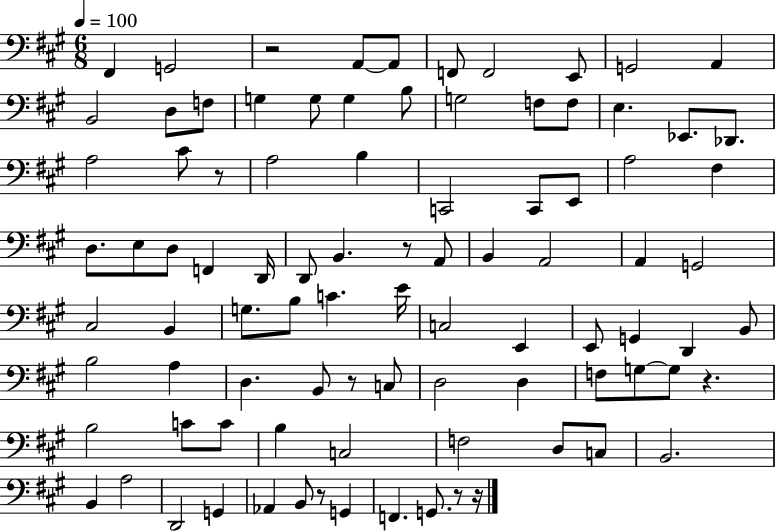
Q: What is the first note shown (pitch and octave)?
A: F#2